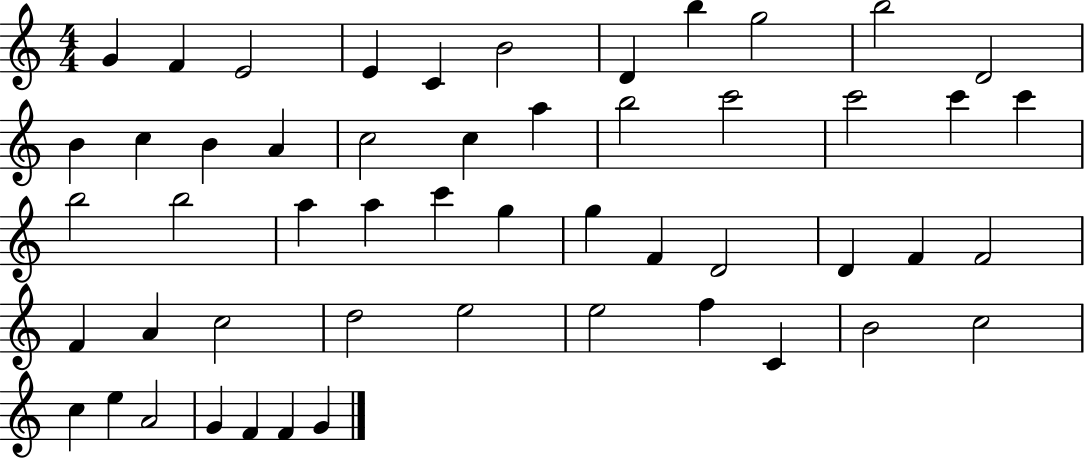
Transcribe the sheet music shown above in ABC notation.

X:1
T:
M:4/4
L:1/8
K:C
G2 F2 E4 | E2 C2 B4 | D2 b2 g4 | b4 D4 |
B2 c2 B2 A2 | c4 c2 a2 | b4 c'4 | c'4 c'2 c'2 |
b4 b4 | a2 a2 c'2 g2 | g2 F2 D4 | D2 F2 F4 |
F2 A2 c4 | d4 e4 | e4 f2 C2 | B4 c4 |
c2 e2 A4 | G2 F2 F2 G2 |]